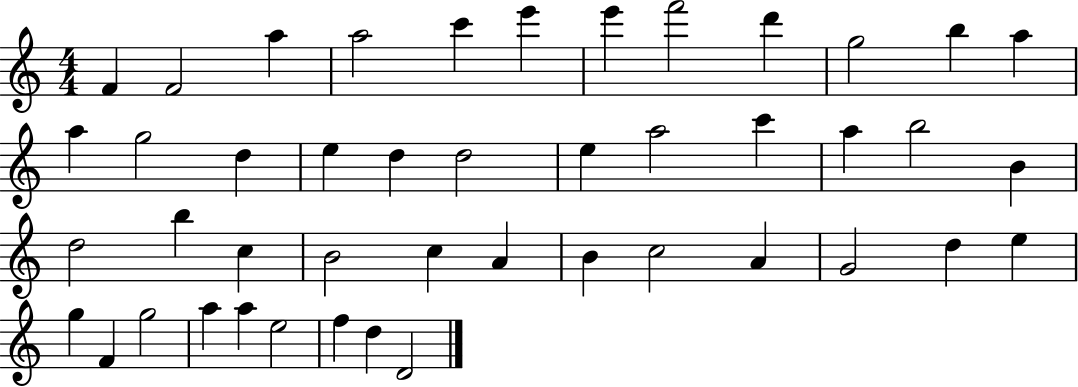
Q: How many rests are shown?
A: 0